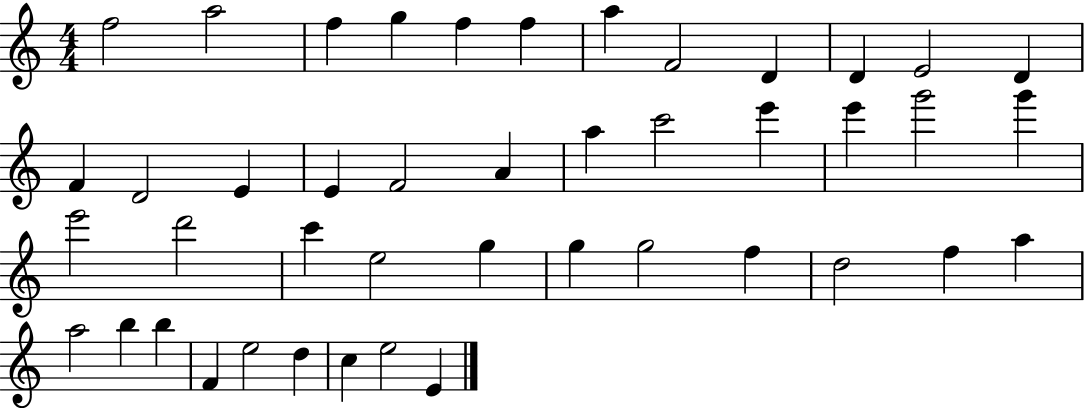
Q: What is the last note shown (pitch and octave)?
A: E4